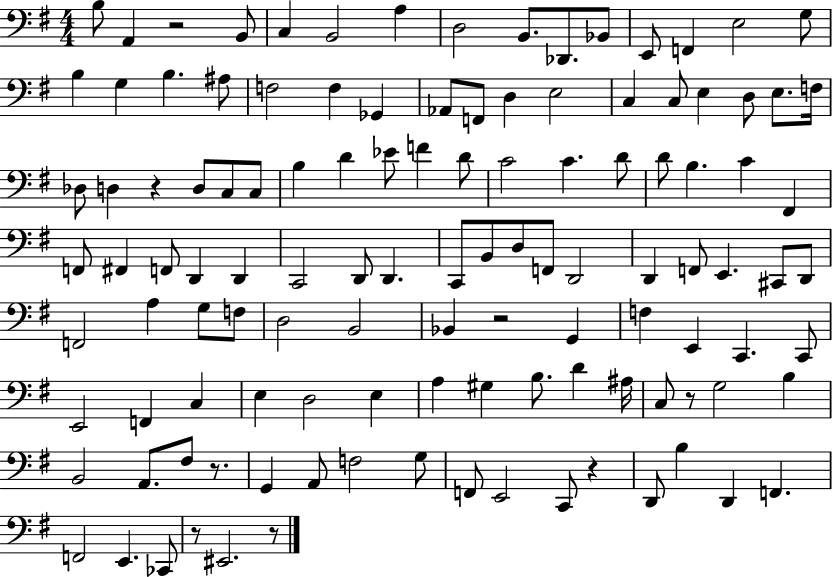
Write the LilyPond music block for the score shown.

{
  \clef bass
  \numericTimeSignature
  \time 4/4
  \key g \major
  b8 a,4 r2 b,8 | c4 b,2 a4 | d2 b,8. des,8. bes,8 | e,8 f,4 e2 g8 | \break b4 g4 b4. ais8 | f2 f4 ges,4 | aes,8 f,8 d4 e2 | c4 c8 e4 d8 e8. f16 | \break des8 d4 r4 d8 c8 c8 | b4 d'4 ees'8 f'4 d'8 | c'2 c'4. d'8 | d'8 b4. c'4 fis,4 | \break f,8 fis,4 f,8 d,4 d,4 | c,2 d,8 d,4. | c,8 b,8 d8 f,8 d,2 | d,4 f,8 e,4. cis,8 d,8 | \break f,2 a4 g8 f8 | d2 b,2 | bes,4 r2 g,4 | f4 e,4 c,4. c,8 | \break e,2 f,4 c4 | e4 d2 e4 | a4 gis4 b8. d'4 ais16 | c8 r8 g2 b4 | \break b,2 a,8. fis8 r8. | g,4 a,8 f2 g8 | f,8 e,2 c,8 r4 | d,8 b4 d,4 f,4. | \break f,2 e,4. ces,8 | r8 eis,2. r8 | \bar "|."
}